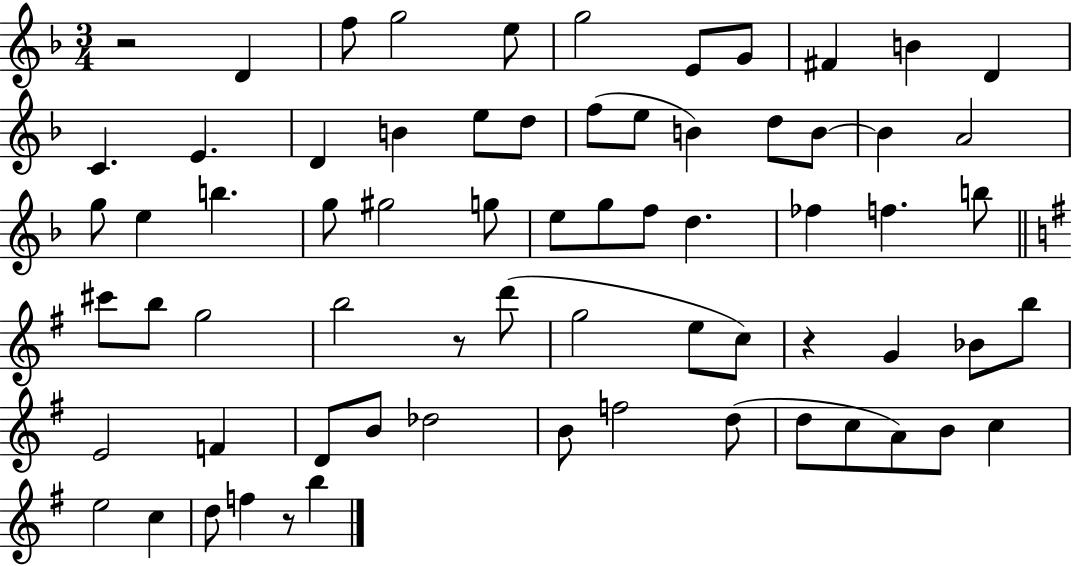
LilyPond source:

{
  \clef treble
  \numericTimeSignature
  \time 3/4
  \key f \major
  r2 d'4 | f''8 g''2 e''8 | g''2 e'8 g'8 | fis'4 b'4 d'4 | \break c'4. e'4. | d'4 b'4 e''8 d''8 | f''8( e''8 b'4) d''8 b'8~ | b'4 a'2 | \break g''8 e''4 b''4. | g''8 gis''2 g''8 | e''8 g''8 f''8 d''4. | fes''4 f''4. b''8 | \break \bar "||" \break \key g \major cis'''8 b''8 g''2 | b''2 r8 d'''8( | g''2 e''8 c''8) | r4 g'4 bes'8 b''8 | \break e'2 f'4 | d'8 b'8 des''2 | b'8 f''2 d''8( | d''8 c''8 a'8) b'8 c''4 | \break e''2 c''4 | d''8 f''4 r8 b''4 | \bar "|."
}